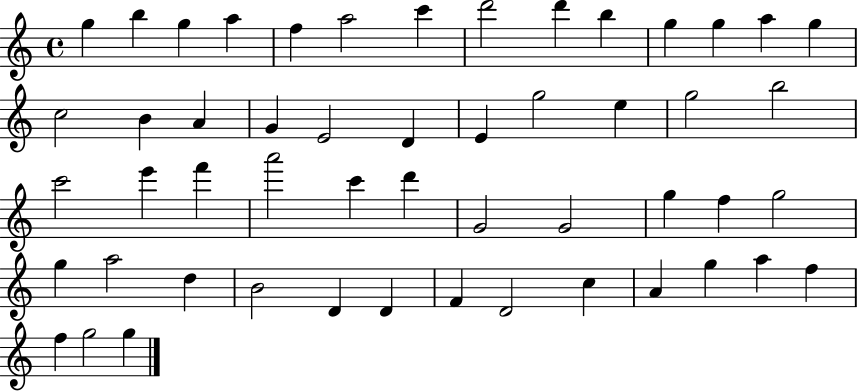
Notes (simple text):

G5/q B5/q G5/q A5/q F5/q A5/h C6/q D6/h D6/q B5/q G5/q G5/q A5/q G5/q C5/h B4/q A4/q G4/q E4/h D4/q E4/q G5/h E5/q G5/h B5/h C6/h E6/q F6/q A6/h C6/q D6/q G4/h G4/h G5/q F5/q G5/h G5/q A5/h D5/q B4/h D4/q D4/q F4/q D4/h C5/q A4/q G5/q A5/q F5/q F5/q G5/h G5/q